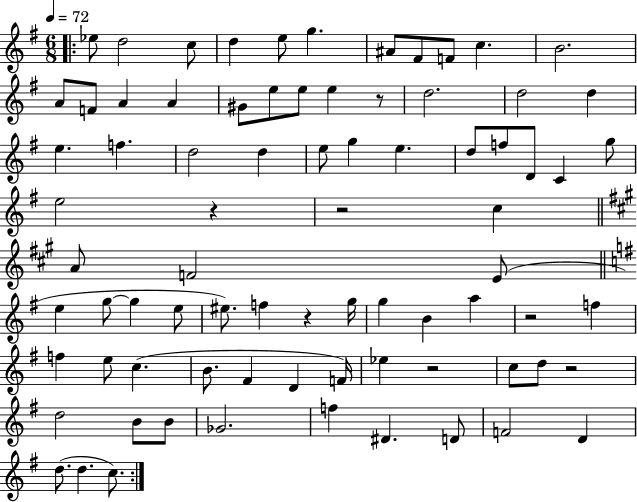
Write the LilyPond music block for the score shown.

{
  \clef treble
  \numericTimeSignature
  \time 6/8
  \key g \major
  \tempo 4 = 72
  \repeat volta 2 { \bar ".|:" ees''8 d''2 c''8 | d''4 e''8 g''4. | ais'8 fis'8 f'8 c''4. | b'2. | \break a'8 f'8 a'4 a'4 | gis'8 e''8 e''8 e''4 r8 | d''2. | d''2 d''4 | \break e''4. f''4. | d''2 d''4 | e''8 g''4 e''4. | d''8 f''8 d'8 c'4 g''8 | \break e''2 r4 | r2 c''4 | \bar "||" \break \key a \major a'8 f'2 e'8( | \bar "||" \break \key e \minor e''4 g''8~ g''4 e''8 | eis''8.) f''4 r4 g''16 | g''4 b'4 a''4 | r2 f''4 | \break f''4 e''8 c''4.( | b'8. fis'4 d'4 f'16) | ees''4 r2 | c''8 d''8 r2 | \break d''2 b'8 b'8 | ges'2. | f''4 dis'4. d'8 | f'2 d'4 | \break d''8.( d''4. c''8.) | }
}